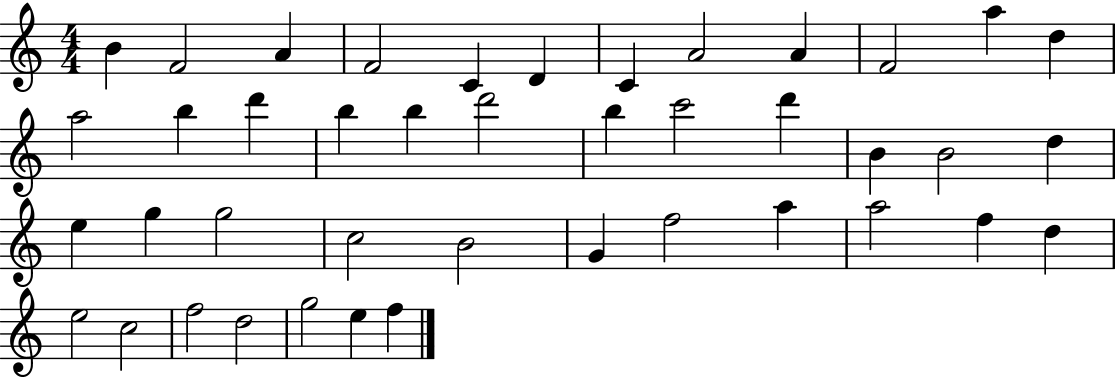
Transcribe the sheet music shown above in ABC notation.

X:1
T:
M:4/4
L:1/8
K:C
B2 F4 A2 | F4 C2 D2 | C2 A4 A2 | F4 a2 d2 |
a4 b2 d'2 | b2 b2 d'4 | b2 c'4 d'2 | B2 B4 d2 |
e2 g2 g4 | c4 B4 | G2 f4 a2 | a4 f2 d2 |
e4 c4 | f4 d4 | g4 e2 f2 |]